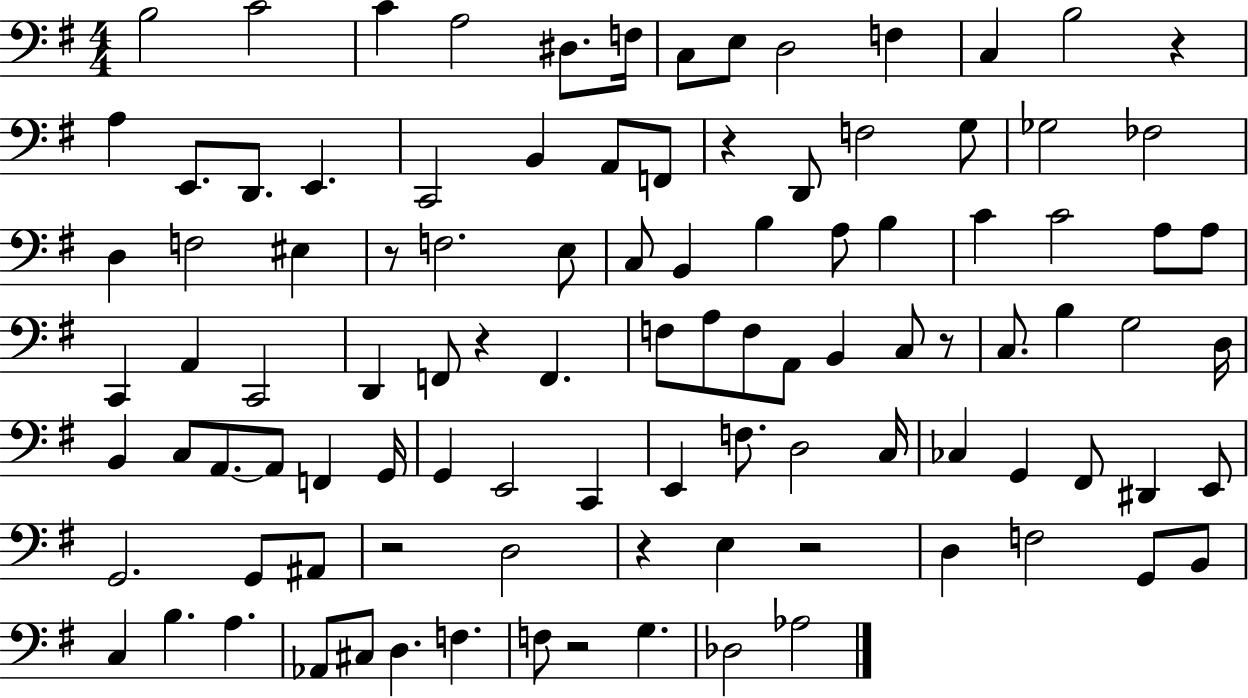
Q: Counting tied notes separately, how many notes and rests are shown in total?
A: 102